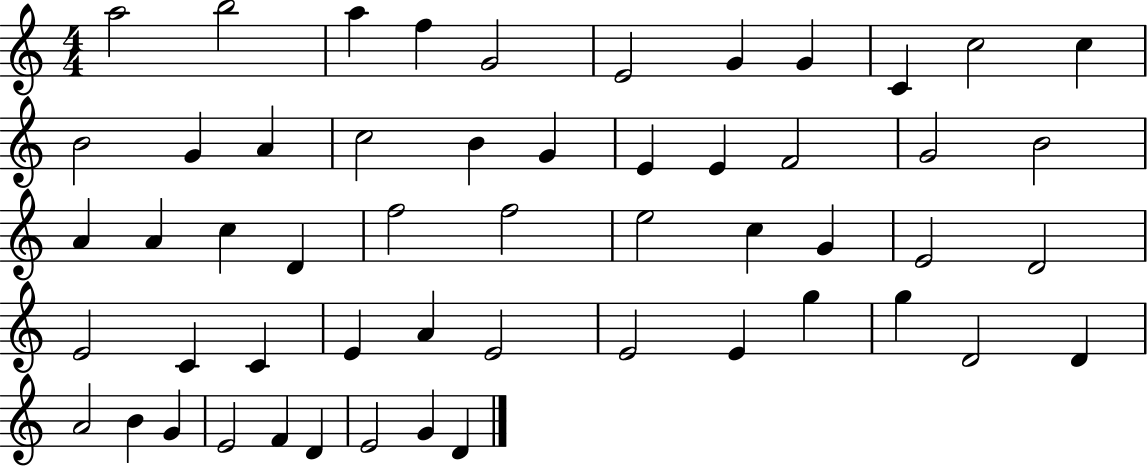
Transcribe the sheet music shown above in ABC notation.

X:1
T:
M:4/4
L:1/8
K:C
a4 b4 | a2 f2 G4 | E4 G2 G2 | C2 c4 c2 |
B4 G2 A2 | c4 B2 G2 | E2 E2 F4 | G4 B4 |
A2 A2 c2 D2 | f4 f4 | e4 c2 G2 | E4 D4 |
E4 C2 C2 | E2 A2 E4 | E4 E2 g2 | g2 D4 D2 |
A4 B2 G2 | E4 F2 D2 | E4 G2 D2 |]